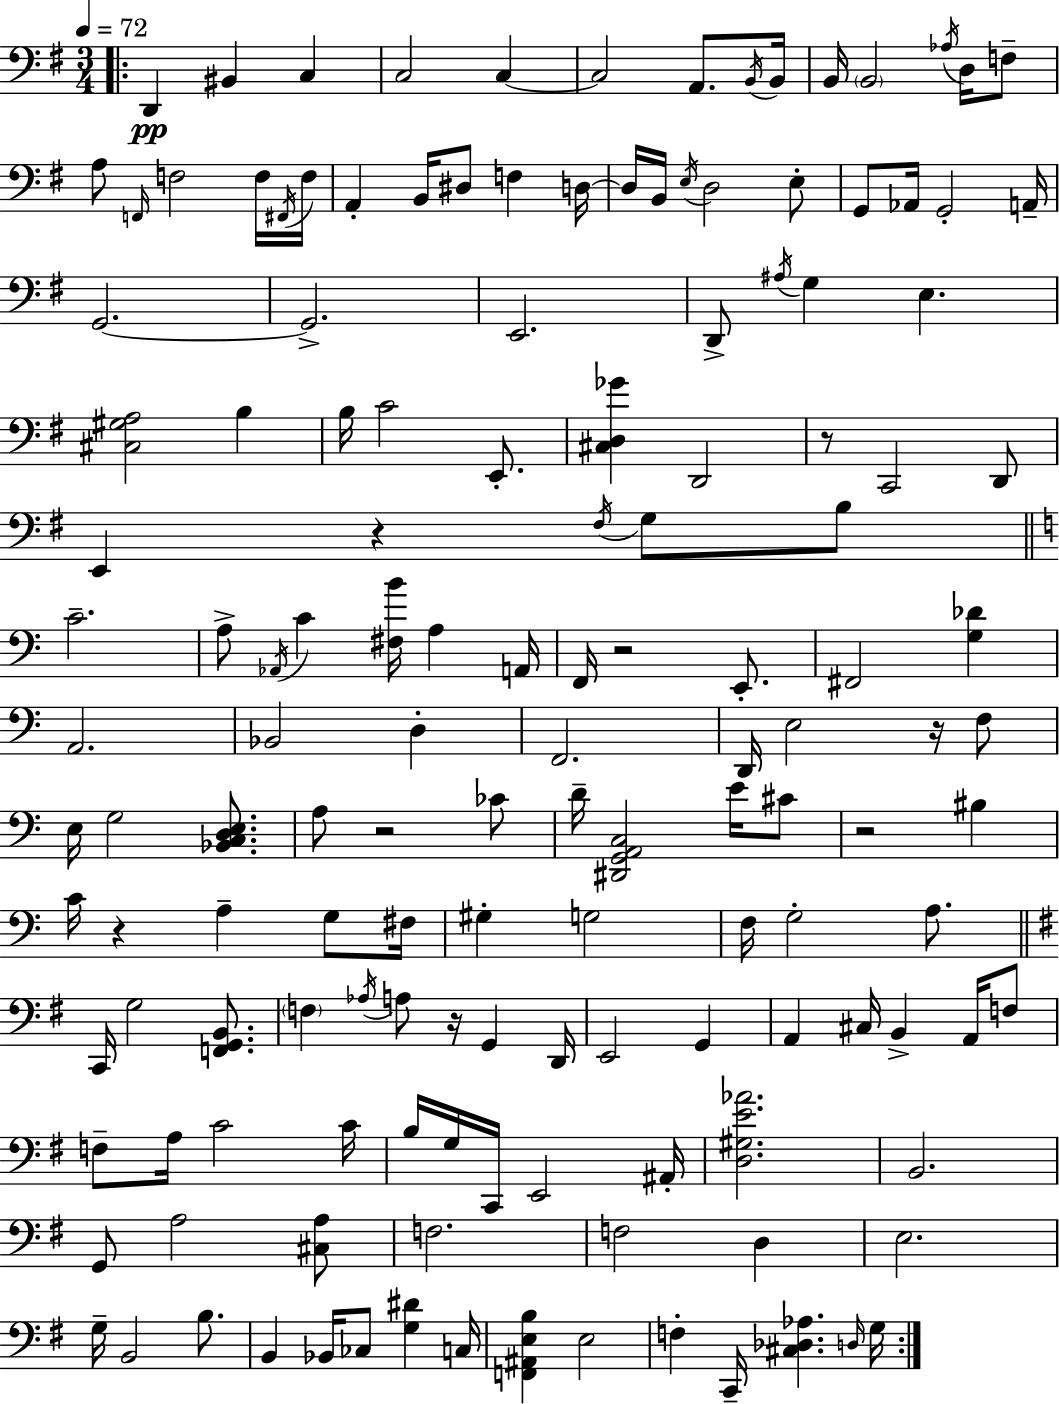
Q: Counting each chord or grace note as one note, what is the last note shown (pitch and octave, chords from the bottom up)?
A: G3